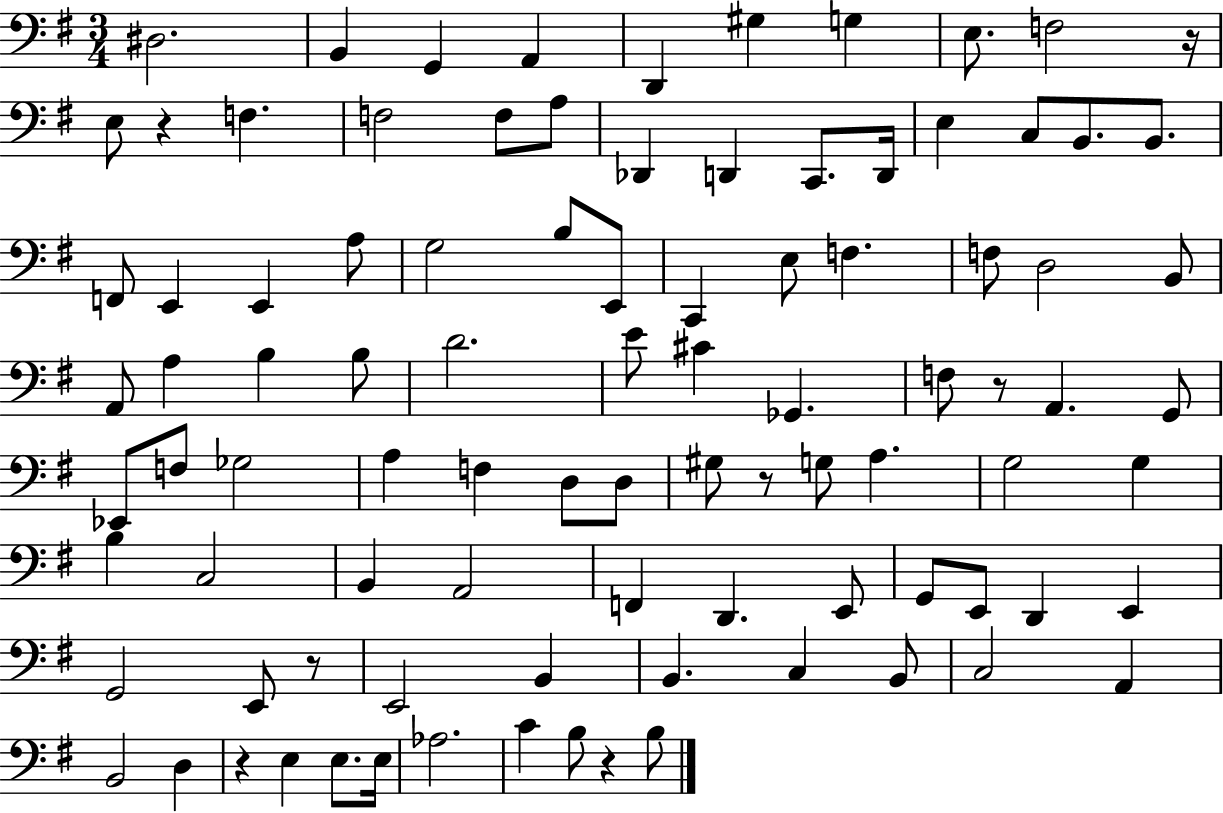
{
  \clef bass
  \numericTimeSignature
  \time 3/4
  \key g \major
  dis2. | b,4 g,4 a,4 | d,4 gis4 g4 | e8. f2 r16 | \break e8 r4 f4. | f2 f8 a8 | des,4 d,4 c,8. d,16 | e4 c8 b,8. b,8. | \break f,8 e,4 e,4 a8 | g2 b8 e,8 | c,4 e8 f4. | f8 d2 b,8 | \break a,8 a4 b4 b8 | d'2. | e'8 cis'4 ges,4. | f8 r8 a,4. g,8 | \break ees,8 f8 ges2 | a4 f4 d8 d8 | gis8 r8 g8 a4. | g2 g4 | \break b4 c2 | b,4 a,2 | f,4 d,4. e,8 | g,8 e,8 d,4 e,4 | \break g,2 e,8 r8 | e,2 b,4 | b,4. c4 b,8 | c2 a,4 | \break b,2 d4 | r4 e4 e8. e16 | aes2. | c'4 b8 r4 b8 | \break \bar "|."
}